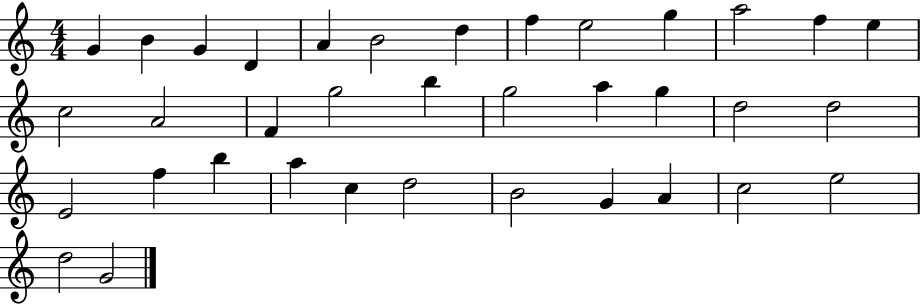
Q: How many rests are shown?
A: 0